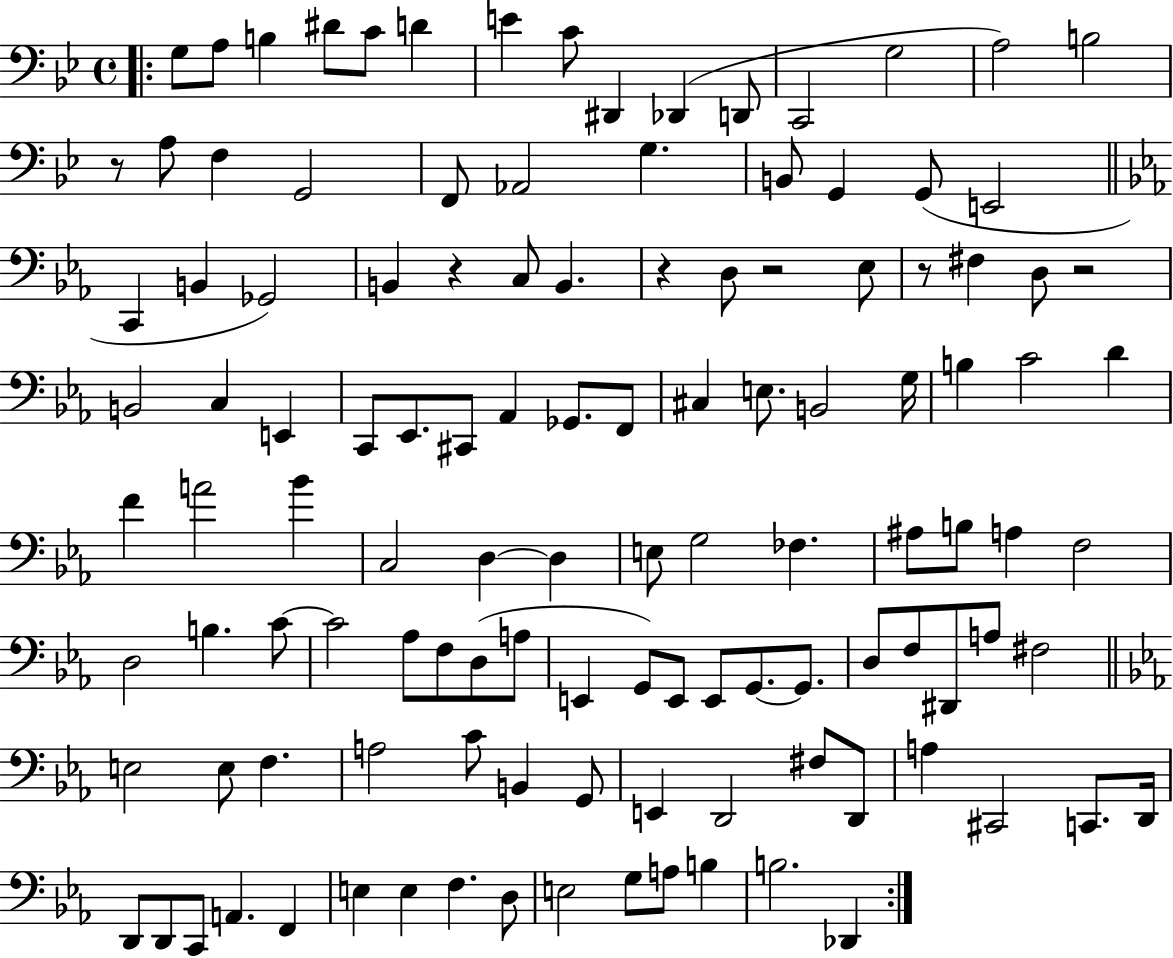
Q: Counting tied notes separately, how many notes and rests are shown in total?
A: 119